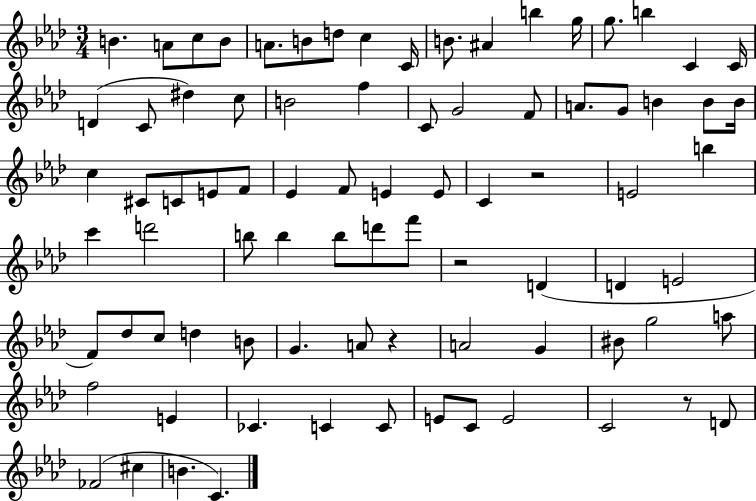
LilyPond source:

{
  \clef treble
  \numericTimeSignature
  \time 3/4
  \key aes \major
  b'4. a'8 c''8 b'8 | a'8. b'8 d''8 c''4 c'16 | b'8. ais'4 b''4 g''16 | g''8. b''4 c'4 c'16 | \break d'4( c'8 dis''4) c''8 | b'2 f''4 | c'8 g'2 f'8 | a'8. g'8 b'4 b'8 b'16 | \break c''4 cis'8 c'8 e'8 f'8 | ees'4 f'8 e'4 e'8 | c'4 r2 | e'2 b''4 | \break c'''4 d'''2 | b''8 b''4 b''8 d'''8 f'''8 | r2 d'4( | d'4 e'2 | \break f'8) des''8 c''8 d''4 b'8 | g'4. a'8 r4 | a'2 g'4 | bis'8 g''2 a''8 | \break f''2 e'4 | ces'4. c'4 c'8 | e'8 c'8 e'2 | c'2 r8 d'8 | \break fes'2( cis''4 | b'4. c'4.) | \bar "|."
}